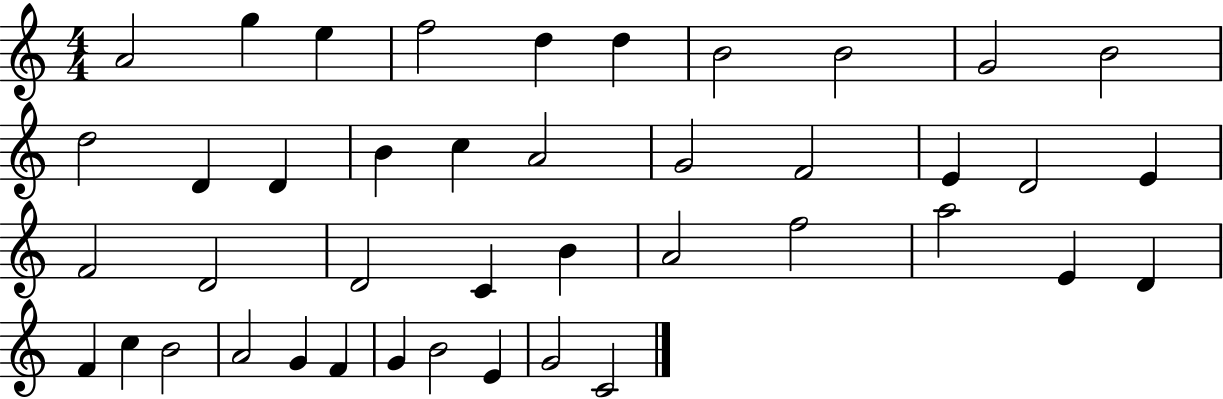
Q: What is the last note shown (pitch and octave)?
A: C4